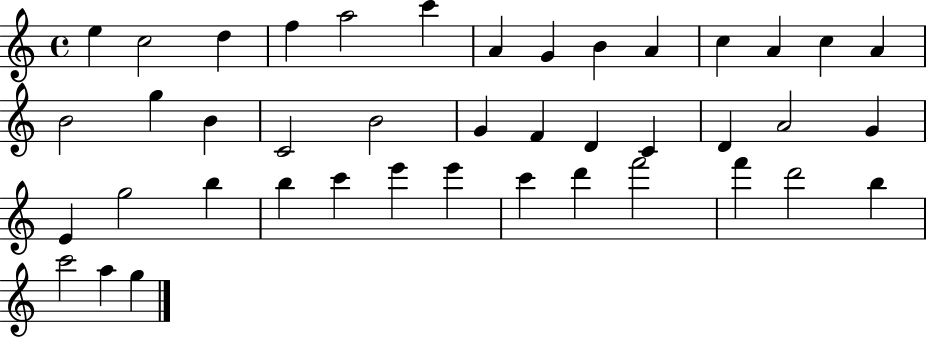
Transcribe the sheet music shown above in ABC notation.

X:1
T:
M:C
L:1/8
K:C
e2 c4 d2 | f2 a4 c'2 | A2 G2 B2 A2 | c2 A2 c2 A2 |
B4 g2 B2 | C4 B4 | G2 F2 D2 C2 | D2 A4 G2 |
E2 g4 b2 | b2 c'2 e'2 e'2 | c'2 d'2 f'4 | f'2 d'4 b2 |
c'4 a2 g2 |]